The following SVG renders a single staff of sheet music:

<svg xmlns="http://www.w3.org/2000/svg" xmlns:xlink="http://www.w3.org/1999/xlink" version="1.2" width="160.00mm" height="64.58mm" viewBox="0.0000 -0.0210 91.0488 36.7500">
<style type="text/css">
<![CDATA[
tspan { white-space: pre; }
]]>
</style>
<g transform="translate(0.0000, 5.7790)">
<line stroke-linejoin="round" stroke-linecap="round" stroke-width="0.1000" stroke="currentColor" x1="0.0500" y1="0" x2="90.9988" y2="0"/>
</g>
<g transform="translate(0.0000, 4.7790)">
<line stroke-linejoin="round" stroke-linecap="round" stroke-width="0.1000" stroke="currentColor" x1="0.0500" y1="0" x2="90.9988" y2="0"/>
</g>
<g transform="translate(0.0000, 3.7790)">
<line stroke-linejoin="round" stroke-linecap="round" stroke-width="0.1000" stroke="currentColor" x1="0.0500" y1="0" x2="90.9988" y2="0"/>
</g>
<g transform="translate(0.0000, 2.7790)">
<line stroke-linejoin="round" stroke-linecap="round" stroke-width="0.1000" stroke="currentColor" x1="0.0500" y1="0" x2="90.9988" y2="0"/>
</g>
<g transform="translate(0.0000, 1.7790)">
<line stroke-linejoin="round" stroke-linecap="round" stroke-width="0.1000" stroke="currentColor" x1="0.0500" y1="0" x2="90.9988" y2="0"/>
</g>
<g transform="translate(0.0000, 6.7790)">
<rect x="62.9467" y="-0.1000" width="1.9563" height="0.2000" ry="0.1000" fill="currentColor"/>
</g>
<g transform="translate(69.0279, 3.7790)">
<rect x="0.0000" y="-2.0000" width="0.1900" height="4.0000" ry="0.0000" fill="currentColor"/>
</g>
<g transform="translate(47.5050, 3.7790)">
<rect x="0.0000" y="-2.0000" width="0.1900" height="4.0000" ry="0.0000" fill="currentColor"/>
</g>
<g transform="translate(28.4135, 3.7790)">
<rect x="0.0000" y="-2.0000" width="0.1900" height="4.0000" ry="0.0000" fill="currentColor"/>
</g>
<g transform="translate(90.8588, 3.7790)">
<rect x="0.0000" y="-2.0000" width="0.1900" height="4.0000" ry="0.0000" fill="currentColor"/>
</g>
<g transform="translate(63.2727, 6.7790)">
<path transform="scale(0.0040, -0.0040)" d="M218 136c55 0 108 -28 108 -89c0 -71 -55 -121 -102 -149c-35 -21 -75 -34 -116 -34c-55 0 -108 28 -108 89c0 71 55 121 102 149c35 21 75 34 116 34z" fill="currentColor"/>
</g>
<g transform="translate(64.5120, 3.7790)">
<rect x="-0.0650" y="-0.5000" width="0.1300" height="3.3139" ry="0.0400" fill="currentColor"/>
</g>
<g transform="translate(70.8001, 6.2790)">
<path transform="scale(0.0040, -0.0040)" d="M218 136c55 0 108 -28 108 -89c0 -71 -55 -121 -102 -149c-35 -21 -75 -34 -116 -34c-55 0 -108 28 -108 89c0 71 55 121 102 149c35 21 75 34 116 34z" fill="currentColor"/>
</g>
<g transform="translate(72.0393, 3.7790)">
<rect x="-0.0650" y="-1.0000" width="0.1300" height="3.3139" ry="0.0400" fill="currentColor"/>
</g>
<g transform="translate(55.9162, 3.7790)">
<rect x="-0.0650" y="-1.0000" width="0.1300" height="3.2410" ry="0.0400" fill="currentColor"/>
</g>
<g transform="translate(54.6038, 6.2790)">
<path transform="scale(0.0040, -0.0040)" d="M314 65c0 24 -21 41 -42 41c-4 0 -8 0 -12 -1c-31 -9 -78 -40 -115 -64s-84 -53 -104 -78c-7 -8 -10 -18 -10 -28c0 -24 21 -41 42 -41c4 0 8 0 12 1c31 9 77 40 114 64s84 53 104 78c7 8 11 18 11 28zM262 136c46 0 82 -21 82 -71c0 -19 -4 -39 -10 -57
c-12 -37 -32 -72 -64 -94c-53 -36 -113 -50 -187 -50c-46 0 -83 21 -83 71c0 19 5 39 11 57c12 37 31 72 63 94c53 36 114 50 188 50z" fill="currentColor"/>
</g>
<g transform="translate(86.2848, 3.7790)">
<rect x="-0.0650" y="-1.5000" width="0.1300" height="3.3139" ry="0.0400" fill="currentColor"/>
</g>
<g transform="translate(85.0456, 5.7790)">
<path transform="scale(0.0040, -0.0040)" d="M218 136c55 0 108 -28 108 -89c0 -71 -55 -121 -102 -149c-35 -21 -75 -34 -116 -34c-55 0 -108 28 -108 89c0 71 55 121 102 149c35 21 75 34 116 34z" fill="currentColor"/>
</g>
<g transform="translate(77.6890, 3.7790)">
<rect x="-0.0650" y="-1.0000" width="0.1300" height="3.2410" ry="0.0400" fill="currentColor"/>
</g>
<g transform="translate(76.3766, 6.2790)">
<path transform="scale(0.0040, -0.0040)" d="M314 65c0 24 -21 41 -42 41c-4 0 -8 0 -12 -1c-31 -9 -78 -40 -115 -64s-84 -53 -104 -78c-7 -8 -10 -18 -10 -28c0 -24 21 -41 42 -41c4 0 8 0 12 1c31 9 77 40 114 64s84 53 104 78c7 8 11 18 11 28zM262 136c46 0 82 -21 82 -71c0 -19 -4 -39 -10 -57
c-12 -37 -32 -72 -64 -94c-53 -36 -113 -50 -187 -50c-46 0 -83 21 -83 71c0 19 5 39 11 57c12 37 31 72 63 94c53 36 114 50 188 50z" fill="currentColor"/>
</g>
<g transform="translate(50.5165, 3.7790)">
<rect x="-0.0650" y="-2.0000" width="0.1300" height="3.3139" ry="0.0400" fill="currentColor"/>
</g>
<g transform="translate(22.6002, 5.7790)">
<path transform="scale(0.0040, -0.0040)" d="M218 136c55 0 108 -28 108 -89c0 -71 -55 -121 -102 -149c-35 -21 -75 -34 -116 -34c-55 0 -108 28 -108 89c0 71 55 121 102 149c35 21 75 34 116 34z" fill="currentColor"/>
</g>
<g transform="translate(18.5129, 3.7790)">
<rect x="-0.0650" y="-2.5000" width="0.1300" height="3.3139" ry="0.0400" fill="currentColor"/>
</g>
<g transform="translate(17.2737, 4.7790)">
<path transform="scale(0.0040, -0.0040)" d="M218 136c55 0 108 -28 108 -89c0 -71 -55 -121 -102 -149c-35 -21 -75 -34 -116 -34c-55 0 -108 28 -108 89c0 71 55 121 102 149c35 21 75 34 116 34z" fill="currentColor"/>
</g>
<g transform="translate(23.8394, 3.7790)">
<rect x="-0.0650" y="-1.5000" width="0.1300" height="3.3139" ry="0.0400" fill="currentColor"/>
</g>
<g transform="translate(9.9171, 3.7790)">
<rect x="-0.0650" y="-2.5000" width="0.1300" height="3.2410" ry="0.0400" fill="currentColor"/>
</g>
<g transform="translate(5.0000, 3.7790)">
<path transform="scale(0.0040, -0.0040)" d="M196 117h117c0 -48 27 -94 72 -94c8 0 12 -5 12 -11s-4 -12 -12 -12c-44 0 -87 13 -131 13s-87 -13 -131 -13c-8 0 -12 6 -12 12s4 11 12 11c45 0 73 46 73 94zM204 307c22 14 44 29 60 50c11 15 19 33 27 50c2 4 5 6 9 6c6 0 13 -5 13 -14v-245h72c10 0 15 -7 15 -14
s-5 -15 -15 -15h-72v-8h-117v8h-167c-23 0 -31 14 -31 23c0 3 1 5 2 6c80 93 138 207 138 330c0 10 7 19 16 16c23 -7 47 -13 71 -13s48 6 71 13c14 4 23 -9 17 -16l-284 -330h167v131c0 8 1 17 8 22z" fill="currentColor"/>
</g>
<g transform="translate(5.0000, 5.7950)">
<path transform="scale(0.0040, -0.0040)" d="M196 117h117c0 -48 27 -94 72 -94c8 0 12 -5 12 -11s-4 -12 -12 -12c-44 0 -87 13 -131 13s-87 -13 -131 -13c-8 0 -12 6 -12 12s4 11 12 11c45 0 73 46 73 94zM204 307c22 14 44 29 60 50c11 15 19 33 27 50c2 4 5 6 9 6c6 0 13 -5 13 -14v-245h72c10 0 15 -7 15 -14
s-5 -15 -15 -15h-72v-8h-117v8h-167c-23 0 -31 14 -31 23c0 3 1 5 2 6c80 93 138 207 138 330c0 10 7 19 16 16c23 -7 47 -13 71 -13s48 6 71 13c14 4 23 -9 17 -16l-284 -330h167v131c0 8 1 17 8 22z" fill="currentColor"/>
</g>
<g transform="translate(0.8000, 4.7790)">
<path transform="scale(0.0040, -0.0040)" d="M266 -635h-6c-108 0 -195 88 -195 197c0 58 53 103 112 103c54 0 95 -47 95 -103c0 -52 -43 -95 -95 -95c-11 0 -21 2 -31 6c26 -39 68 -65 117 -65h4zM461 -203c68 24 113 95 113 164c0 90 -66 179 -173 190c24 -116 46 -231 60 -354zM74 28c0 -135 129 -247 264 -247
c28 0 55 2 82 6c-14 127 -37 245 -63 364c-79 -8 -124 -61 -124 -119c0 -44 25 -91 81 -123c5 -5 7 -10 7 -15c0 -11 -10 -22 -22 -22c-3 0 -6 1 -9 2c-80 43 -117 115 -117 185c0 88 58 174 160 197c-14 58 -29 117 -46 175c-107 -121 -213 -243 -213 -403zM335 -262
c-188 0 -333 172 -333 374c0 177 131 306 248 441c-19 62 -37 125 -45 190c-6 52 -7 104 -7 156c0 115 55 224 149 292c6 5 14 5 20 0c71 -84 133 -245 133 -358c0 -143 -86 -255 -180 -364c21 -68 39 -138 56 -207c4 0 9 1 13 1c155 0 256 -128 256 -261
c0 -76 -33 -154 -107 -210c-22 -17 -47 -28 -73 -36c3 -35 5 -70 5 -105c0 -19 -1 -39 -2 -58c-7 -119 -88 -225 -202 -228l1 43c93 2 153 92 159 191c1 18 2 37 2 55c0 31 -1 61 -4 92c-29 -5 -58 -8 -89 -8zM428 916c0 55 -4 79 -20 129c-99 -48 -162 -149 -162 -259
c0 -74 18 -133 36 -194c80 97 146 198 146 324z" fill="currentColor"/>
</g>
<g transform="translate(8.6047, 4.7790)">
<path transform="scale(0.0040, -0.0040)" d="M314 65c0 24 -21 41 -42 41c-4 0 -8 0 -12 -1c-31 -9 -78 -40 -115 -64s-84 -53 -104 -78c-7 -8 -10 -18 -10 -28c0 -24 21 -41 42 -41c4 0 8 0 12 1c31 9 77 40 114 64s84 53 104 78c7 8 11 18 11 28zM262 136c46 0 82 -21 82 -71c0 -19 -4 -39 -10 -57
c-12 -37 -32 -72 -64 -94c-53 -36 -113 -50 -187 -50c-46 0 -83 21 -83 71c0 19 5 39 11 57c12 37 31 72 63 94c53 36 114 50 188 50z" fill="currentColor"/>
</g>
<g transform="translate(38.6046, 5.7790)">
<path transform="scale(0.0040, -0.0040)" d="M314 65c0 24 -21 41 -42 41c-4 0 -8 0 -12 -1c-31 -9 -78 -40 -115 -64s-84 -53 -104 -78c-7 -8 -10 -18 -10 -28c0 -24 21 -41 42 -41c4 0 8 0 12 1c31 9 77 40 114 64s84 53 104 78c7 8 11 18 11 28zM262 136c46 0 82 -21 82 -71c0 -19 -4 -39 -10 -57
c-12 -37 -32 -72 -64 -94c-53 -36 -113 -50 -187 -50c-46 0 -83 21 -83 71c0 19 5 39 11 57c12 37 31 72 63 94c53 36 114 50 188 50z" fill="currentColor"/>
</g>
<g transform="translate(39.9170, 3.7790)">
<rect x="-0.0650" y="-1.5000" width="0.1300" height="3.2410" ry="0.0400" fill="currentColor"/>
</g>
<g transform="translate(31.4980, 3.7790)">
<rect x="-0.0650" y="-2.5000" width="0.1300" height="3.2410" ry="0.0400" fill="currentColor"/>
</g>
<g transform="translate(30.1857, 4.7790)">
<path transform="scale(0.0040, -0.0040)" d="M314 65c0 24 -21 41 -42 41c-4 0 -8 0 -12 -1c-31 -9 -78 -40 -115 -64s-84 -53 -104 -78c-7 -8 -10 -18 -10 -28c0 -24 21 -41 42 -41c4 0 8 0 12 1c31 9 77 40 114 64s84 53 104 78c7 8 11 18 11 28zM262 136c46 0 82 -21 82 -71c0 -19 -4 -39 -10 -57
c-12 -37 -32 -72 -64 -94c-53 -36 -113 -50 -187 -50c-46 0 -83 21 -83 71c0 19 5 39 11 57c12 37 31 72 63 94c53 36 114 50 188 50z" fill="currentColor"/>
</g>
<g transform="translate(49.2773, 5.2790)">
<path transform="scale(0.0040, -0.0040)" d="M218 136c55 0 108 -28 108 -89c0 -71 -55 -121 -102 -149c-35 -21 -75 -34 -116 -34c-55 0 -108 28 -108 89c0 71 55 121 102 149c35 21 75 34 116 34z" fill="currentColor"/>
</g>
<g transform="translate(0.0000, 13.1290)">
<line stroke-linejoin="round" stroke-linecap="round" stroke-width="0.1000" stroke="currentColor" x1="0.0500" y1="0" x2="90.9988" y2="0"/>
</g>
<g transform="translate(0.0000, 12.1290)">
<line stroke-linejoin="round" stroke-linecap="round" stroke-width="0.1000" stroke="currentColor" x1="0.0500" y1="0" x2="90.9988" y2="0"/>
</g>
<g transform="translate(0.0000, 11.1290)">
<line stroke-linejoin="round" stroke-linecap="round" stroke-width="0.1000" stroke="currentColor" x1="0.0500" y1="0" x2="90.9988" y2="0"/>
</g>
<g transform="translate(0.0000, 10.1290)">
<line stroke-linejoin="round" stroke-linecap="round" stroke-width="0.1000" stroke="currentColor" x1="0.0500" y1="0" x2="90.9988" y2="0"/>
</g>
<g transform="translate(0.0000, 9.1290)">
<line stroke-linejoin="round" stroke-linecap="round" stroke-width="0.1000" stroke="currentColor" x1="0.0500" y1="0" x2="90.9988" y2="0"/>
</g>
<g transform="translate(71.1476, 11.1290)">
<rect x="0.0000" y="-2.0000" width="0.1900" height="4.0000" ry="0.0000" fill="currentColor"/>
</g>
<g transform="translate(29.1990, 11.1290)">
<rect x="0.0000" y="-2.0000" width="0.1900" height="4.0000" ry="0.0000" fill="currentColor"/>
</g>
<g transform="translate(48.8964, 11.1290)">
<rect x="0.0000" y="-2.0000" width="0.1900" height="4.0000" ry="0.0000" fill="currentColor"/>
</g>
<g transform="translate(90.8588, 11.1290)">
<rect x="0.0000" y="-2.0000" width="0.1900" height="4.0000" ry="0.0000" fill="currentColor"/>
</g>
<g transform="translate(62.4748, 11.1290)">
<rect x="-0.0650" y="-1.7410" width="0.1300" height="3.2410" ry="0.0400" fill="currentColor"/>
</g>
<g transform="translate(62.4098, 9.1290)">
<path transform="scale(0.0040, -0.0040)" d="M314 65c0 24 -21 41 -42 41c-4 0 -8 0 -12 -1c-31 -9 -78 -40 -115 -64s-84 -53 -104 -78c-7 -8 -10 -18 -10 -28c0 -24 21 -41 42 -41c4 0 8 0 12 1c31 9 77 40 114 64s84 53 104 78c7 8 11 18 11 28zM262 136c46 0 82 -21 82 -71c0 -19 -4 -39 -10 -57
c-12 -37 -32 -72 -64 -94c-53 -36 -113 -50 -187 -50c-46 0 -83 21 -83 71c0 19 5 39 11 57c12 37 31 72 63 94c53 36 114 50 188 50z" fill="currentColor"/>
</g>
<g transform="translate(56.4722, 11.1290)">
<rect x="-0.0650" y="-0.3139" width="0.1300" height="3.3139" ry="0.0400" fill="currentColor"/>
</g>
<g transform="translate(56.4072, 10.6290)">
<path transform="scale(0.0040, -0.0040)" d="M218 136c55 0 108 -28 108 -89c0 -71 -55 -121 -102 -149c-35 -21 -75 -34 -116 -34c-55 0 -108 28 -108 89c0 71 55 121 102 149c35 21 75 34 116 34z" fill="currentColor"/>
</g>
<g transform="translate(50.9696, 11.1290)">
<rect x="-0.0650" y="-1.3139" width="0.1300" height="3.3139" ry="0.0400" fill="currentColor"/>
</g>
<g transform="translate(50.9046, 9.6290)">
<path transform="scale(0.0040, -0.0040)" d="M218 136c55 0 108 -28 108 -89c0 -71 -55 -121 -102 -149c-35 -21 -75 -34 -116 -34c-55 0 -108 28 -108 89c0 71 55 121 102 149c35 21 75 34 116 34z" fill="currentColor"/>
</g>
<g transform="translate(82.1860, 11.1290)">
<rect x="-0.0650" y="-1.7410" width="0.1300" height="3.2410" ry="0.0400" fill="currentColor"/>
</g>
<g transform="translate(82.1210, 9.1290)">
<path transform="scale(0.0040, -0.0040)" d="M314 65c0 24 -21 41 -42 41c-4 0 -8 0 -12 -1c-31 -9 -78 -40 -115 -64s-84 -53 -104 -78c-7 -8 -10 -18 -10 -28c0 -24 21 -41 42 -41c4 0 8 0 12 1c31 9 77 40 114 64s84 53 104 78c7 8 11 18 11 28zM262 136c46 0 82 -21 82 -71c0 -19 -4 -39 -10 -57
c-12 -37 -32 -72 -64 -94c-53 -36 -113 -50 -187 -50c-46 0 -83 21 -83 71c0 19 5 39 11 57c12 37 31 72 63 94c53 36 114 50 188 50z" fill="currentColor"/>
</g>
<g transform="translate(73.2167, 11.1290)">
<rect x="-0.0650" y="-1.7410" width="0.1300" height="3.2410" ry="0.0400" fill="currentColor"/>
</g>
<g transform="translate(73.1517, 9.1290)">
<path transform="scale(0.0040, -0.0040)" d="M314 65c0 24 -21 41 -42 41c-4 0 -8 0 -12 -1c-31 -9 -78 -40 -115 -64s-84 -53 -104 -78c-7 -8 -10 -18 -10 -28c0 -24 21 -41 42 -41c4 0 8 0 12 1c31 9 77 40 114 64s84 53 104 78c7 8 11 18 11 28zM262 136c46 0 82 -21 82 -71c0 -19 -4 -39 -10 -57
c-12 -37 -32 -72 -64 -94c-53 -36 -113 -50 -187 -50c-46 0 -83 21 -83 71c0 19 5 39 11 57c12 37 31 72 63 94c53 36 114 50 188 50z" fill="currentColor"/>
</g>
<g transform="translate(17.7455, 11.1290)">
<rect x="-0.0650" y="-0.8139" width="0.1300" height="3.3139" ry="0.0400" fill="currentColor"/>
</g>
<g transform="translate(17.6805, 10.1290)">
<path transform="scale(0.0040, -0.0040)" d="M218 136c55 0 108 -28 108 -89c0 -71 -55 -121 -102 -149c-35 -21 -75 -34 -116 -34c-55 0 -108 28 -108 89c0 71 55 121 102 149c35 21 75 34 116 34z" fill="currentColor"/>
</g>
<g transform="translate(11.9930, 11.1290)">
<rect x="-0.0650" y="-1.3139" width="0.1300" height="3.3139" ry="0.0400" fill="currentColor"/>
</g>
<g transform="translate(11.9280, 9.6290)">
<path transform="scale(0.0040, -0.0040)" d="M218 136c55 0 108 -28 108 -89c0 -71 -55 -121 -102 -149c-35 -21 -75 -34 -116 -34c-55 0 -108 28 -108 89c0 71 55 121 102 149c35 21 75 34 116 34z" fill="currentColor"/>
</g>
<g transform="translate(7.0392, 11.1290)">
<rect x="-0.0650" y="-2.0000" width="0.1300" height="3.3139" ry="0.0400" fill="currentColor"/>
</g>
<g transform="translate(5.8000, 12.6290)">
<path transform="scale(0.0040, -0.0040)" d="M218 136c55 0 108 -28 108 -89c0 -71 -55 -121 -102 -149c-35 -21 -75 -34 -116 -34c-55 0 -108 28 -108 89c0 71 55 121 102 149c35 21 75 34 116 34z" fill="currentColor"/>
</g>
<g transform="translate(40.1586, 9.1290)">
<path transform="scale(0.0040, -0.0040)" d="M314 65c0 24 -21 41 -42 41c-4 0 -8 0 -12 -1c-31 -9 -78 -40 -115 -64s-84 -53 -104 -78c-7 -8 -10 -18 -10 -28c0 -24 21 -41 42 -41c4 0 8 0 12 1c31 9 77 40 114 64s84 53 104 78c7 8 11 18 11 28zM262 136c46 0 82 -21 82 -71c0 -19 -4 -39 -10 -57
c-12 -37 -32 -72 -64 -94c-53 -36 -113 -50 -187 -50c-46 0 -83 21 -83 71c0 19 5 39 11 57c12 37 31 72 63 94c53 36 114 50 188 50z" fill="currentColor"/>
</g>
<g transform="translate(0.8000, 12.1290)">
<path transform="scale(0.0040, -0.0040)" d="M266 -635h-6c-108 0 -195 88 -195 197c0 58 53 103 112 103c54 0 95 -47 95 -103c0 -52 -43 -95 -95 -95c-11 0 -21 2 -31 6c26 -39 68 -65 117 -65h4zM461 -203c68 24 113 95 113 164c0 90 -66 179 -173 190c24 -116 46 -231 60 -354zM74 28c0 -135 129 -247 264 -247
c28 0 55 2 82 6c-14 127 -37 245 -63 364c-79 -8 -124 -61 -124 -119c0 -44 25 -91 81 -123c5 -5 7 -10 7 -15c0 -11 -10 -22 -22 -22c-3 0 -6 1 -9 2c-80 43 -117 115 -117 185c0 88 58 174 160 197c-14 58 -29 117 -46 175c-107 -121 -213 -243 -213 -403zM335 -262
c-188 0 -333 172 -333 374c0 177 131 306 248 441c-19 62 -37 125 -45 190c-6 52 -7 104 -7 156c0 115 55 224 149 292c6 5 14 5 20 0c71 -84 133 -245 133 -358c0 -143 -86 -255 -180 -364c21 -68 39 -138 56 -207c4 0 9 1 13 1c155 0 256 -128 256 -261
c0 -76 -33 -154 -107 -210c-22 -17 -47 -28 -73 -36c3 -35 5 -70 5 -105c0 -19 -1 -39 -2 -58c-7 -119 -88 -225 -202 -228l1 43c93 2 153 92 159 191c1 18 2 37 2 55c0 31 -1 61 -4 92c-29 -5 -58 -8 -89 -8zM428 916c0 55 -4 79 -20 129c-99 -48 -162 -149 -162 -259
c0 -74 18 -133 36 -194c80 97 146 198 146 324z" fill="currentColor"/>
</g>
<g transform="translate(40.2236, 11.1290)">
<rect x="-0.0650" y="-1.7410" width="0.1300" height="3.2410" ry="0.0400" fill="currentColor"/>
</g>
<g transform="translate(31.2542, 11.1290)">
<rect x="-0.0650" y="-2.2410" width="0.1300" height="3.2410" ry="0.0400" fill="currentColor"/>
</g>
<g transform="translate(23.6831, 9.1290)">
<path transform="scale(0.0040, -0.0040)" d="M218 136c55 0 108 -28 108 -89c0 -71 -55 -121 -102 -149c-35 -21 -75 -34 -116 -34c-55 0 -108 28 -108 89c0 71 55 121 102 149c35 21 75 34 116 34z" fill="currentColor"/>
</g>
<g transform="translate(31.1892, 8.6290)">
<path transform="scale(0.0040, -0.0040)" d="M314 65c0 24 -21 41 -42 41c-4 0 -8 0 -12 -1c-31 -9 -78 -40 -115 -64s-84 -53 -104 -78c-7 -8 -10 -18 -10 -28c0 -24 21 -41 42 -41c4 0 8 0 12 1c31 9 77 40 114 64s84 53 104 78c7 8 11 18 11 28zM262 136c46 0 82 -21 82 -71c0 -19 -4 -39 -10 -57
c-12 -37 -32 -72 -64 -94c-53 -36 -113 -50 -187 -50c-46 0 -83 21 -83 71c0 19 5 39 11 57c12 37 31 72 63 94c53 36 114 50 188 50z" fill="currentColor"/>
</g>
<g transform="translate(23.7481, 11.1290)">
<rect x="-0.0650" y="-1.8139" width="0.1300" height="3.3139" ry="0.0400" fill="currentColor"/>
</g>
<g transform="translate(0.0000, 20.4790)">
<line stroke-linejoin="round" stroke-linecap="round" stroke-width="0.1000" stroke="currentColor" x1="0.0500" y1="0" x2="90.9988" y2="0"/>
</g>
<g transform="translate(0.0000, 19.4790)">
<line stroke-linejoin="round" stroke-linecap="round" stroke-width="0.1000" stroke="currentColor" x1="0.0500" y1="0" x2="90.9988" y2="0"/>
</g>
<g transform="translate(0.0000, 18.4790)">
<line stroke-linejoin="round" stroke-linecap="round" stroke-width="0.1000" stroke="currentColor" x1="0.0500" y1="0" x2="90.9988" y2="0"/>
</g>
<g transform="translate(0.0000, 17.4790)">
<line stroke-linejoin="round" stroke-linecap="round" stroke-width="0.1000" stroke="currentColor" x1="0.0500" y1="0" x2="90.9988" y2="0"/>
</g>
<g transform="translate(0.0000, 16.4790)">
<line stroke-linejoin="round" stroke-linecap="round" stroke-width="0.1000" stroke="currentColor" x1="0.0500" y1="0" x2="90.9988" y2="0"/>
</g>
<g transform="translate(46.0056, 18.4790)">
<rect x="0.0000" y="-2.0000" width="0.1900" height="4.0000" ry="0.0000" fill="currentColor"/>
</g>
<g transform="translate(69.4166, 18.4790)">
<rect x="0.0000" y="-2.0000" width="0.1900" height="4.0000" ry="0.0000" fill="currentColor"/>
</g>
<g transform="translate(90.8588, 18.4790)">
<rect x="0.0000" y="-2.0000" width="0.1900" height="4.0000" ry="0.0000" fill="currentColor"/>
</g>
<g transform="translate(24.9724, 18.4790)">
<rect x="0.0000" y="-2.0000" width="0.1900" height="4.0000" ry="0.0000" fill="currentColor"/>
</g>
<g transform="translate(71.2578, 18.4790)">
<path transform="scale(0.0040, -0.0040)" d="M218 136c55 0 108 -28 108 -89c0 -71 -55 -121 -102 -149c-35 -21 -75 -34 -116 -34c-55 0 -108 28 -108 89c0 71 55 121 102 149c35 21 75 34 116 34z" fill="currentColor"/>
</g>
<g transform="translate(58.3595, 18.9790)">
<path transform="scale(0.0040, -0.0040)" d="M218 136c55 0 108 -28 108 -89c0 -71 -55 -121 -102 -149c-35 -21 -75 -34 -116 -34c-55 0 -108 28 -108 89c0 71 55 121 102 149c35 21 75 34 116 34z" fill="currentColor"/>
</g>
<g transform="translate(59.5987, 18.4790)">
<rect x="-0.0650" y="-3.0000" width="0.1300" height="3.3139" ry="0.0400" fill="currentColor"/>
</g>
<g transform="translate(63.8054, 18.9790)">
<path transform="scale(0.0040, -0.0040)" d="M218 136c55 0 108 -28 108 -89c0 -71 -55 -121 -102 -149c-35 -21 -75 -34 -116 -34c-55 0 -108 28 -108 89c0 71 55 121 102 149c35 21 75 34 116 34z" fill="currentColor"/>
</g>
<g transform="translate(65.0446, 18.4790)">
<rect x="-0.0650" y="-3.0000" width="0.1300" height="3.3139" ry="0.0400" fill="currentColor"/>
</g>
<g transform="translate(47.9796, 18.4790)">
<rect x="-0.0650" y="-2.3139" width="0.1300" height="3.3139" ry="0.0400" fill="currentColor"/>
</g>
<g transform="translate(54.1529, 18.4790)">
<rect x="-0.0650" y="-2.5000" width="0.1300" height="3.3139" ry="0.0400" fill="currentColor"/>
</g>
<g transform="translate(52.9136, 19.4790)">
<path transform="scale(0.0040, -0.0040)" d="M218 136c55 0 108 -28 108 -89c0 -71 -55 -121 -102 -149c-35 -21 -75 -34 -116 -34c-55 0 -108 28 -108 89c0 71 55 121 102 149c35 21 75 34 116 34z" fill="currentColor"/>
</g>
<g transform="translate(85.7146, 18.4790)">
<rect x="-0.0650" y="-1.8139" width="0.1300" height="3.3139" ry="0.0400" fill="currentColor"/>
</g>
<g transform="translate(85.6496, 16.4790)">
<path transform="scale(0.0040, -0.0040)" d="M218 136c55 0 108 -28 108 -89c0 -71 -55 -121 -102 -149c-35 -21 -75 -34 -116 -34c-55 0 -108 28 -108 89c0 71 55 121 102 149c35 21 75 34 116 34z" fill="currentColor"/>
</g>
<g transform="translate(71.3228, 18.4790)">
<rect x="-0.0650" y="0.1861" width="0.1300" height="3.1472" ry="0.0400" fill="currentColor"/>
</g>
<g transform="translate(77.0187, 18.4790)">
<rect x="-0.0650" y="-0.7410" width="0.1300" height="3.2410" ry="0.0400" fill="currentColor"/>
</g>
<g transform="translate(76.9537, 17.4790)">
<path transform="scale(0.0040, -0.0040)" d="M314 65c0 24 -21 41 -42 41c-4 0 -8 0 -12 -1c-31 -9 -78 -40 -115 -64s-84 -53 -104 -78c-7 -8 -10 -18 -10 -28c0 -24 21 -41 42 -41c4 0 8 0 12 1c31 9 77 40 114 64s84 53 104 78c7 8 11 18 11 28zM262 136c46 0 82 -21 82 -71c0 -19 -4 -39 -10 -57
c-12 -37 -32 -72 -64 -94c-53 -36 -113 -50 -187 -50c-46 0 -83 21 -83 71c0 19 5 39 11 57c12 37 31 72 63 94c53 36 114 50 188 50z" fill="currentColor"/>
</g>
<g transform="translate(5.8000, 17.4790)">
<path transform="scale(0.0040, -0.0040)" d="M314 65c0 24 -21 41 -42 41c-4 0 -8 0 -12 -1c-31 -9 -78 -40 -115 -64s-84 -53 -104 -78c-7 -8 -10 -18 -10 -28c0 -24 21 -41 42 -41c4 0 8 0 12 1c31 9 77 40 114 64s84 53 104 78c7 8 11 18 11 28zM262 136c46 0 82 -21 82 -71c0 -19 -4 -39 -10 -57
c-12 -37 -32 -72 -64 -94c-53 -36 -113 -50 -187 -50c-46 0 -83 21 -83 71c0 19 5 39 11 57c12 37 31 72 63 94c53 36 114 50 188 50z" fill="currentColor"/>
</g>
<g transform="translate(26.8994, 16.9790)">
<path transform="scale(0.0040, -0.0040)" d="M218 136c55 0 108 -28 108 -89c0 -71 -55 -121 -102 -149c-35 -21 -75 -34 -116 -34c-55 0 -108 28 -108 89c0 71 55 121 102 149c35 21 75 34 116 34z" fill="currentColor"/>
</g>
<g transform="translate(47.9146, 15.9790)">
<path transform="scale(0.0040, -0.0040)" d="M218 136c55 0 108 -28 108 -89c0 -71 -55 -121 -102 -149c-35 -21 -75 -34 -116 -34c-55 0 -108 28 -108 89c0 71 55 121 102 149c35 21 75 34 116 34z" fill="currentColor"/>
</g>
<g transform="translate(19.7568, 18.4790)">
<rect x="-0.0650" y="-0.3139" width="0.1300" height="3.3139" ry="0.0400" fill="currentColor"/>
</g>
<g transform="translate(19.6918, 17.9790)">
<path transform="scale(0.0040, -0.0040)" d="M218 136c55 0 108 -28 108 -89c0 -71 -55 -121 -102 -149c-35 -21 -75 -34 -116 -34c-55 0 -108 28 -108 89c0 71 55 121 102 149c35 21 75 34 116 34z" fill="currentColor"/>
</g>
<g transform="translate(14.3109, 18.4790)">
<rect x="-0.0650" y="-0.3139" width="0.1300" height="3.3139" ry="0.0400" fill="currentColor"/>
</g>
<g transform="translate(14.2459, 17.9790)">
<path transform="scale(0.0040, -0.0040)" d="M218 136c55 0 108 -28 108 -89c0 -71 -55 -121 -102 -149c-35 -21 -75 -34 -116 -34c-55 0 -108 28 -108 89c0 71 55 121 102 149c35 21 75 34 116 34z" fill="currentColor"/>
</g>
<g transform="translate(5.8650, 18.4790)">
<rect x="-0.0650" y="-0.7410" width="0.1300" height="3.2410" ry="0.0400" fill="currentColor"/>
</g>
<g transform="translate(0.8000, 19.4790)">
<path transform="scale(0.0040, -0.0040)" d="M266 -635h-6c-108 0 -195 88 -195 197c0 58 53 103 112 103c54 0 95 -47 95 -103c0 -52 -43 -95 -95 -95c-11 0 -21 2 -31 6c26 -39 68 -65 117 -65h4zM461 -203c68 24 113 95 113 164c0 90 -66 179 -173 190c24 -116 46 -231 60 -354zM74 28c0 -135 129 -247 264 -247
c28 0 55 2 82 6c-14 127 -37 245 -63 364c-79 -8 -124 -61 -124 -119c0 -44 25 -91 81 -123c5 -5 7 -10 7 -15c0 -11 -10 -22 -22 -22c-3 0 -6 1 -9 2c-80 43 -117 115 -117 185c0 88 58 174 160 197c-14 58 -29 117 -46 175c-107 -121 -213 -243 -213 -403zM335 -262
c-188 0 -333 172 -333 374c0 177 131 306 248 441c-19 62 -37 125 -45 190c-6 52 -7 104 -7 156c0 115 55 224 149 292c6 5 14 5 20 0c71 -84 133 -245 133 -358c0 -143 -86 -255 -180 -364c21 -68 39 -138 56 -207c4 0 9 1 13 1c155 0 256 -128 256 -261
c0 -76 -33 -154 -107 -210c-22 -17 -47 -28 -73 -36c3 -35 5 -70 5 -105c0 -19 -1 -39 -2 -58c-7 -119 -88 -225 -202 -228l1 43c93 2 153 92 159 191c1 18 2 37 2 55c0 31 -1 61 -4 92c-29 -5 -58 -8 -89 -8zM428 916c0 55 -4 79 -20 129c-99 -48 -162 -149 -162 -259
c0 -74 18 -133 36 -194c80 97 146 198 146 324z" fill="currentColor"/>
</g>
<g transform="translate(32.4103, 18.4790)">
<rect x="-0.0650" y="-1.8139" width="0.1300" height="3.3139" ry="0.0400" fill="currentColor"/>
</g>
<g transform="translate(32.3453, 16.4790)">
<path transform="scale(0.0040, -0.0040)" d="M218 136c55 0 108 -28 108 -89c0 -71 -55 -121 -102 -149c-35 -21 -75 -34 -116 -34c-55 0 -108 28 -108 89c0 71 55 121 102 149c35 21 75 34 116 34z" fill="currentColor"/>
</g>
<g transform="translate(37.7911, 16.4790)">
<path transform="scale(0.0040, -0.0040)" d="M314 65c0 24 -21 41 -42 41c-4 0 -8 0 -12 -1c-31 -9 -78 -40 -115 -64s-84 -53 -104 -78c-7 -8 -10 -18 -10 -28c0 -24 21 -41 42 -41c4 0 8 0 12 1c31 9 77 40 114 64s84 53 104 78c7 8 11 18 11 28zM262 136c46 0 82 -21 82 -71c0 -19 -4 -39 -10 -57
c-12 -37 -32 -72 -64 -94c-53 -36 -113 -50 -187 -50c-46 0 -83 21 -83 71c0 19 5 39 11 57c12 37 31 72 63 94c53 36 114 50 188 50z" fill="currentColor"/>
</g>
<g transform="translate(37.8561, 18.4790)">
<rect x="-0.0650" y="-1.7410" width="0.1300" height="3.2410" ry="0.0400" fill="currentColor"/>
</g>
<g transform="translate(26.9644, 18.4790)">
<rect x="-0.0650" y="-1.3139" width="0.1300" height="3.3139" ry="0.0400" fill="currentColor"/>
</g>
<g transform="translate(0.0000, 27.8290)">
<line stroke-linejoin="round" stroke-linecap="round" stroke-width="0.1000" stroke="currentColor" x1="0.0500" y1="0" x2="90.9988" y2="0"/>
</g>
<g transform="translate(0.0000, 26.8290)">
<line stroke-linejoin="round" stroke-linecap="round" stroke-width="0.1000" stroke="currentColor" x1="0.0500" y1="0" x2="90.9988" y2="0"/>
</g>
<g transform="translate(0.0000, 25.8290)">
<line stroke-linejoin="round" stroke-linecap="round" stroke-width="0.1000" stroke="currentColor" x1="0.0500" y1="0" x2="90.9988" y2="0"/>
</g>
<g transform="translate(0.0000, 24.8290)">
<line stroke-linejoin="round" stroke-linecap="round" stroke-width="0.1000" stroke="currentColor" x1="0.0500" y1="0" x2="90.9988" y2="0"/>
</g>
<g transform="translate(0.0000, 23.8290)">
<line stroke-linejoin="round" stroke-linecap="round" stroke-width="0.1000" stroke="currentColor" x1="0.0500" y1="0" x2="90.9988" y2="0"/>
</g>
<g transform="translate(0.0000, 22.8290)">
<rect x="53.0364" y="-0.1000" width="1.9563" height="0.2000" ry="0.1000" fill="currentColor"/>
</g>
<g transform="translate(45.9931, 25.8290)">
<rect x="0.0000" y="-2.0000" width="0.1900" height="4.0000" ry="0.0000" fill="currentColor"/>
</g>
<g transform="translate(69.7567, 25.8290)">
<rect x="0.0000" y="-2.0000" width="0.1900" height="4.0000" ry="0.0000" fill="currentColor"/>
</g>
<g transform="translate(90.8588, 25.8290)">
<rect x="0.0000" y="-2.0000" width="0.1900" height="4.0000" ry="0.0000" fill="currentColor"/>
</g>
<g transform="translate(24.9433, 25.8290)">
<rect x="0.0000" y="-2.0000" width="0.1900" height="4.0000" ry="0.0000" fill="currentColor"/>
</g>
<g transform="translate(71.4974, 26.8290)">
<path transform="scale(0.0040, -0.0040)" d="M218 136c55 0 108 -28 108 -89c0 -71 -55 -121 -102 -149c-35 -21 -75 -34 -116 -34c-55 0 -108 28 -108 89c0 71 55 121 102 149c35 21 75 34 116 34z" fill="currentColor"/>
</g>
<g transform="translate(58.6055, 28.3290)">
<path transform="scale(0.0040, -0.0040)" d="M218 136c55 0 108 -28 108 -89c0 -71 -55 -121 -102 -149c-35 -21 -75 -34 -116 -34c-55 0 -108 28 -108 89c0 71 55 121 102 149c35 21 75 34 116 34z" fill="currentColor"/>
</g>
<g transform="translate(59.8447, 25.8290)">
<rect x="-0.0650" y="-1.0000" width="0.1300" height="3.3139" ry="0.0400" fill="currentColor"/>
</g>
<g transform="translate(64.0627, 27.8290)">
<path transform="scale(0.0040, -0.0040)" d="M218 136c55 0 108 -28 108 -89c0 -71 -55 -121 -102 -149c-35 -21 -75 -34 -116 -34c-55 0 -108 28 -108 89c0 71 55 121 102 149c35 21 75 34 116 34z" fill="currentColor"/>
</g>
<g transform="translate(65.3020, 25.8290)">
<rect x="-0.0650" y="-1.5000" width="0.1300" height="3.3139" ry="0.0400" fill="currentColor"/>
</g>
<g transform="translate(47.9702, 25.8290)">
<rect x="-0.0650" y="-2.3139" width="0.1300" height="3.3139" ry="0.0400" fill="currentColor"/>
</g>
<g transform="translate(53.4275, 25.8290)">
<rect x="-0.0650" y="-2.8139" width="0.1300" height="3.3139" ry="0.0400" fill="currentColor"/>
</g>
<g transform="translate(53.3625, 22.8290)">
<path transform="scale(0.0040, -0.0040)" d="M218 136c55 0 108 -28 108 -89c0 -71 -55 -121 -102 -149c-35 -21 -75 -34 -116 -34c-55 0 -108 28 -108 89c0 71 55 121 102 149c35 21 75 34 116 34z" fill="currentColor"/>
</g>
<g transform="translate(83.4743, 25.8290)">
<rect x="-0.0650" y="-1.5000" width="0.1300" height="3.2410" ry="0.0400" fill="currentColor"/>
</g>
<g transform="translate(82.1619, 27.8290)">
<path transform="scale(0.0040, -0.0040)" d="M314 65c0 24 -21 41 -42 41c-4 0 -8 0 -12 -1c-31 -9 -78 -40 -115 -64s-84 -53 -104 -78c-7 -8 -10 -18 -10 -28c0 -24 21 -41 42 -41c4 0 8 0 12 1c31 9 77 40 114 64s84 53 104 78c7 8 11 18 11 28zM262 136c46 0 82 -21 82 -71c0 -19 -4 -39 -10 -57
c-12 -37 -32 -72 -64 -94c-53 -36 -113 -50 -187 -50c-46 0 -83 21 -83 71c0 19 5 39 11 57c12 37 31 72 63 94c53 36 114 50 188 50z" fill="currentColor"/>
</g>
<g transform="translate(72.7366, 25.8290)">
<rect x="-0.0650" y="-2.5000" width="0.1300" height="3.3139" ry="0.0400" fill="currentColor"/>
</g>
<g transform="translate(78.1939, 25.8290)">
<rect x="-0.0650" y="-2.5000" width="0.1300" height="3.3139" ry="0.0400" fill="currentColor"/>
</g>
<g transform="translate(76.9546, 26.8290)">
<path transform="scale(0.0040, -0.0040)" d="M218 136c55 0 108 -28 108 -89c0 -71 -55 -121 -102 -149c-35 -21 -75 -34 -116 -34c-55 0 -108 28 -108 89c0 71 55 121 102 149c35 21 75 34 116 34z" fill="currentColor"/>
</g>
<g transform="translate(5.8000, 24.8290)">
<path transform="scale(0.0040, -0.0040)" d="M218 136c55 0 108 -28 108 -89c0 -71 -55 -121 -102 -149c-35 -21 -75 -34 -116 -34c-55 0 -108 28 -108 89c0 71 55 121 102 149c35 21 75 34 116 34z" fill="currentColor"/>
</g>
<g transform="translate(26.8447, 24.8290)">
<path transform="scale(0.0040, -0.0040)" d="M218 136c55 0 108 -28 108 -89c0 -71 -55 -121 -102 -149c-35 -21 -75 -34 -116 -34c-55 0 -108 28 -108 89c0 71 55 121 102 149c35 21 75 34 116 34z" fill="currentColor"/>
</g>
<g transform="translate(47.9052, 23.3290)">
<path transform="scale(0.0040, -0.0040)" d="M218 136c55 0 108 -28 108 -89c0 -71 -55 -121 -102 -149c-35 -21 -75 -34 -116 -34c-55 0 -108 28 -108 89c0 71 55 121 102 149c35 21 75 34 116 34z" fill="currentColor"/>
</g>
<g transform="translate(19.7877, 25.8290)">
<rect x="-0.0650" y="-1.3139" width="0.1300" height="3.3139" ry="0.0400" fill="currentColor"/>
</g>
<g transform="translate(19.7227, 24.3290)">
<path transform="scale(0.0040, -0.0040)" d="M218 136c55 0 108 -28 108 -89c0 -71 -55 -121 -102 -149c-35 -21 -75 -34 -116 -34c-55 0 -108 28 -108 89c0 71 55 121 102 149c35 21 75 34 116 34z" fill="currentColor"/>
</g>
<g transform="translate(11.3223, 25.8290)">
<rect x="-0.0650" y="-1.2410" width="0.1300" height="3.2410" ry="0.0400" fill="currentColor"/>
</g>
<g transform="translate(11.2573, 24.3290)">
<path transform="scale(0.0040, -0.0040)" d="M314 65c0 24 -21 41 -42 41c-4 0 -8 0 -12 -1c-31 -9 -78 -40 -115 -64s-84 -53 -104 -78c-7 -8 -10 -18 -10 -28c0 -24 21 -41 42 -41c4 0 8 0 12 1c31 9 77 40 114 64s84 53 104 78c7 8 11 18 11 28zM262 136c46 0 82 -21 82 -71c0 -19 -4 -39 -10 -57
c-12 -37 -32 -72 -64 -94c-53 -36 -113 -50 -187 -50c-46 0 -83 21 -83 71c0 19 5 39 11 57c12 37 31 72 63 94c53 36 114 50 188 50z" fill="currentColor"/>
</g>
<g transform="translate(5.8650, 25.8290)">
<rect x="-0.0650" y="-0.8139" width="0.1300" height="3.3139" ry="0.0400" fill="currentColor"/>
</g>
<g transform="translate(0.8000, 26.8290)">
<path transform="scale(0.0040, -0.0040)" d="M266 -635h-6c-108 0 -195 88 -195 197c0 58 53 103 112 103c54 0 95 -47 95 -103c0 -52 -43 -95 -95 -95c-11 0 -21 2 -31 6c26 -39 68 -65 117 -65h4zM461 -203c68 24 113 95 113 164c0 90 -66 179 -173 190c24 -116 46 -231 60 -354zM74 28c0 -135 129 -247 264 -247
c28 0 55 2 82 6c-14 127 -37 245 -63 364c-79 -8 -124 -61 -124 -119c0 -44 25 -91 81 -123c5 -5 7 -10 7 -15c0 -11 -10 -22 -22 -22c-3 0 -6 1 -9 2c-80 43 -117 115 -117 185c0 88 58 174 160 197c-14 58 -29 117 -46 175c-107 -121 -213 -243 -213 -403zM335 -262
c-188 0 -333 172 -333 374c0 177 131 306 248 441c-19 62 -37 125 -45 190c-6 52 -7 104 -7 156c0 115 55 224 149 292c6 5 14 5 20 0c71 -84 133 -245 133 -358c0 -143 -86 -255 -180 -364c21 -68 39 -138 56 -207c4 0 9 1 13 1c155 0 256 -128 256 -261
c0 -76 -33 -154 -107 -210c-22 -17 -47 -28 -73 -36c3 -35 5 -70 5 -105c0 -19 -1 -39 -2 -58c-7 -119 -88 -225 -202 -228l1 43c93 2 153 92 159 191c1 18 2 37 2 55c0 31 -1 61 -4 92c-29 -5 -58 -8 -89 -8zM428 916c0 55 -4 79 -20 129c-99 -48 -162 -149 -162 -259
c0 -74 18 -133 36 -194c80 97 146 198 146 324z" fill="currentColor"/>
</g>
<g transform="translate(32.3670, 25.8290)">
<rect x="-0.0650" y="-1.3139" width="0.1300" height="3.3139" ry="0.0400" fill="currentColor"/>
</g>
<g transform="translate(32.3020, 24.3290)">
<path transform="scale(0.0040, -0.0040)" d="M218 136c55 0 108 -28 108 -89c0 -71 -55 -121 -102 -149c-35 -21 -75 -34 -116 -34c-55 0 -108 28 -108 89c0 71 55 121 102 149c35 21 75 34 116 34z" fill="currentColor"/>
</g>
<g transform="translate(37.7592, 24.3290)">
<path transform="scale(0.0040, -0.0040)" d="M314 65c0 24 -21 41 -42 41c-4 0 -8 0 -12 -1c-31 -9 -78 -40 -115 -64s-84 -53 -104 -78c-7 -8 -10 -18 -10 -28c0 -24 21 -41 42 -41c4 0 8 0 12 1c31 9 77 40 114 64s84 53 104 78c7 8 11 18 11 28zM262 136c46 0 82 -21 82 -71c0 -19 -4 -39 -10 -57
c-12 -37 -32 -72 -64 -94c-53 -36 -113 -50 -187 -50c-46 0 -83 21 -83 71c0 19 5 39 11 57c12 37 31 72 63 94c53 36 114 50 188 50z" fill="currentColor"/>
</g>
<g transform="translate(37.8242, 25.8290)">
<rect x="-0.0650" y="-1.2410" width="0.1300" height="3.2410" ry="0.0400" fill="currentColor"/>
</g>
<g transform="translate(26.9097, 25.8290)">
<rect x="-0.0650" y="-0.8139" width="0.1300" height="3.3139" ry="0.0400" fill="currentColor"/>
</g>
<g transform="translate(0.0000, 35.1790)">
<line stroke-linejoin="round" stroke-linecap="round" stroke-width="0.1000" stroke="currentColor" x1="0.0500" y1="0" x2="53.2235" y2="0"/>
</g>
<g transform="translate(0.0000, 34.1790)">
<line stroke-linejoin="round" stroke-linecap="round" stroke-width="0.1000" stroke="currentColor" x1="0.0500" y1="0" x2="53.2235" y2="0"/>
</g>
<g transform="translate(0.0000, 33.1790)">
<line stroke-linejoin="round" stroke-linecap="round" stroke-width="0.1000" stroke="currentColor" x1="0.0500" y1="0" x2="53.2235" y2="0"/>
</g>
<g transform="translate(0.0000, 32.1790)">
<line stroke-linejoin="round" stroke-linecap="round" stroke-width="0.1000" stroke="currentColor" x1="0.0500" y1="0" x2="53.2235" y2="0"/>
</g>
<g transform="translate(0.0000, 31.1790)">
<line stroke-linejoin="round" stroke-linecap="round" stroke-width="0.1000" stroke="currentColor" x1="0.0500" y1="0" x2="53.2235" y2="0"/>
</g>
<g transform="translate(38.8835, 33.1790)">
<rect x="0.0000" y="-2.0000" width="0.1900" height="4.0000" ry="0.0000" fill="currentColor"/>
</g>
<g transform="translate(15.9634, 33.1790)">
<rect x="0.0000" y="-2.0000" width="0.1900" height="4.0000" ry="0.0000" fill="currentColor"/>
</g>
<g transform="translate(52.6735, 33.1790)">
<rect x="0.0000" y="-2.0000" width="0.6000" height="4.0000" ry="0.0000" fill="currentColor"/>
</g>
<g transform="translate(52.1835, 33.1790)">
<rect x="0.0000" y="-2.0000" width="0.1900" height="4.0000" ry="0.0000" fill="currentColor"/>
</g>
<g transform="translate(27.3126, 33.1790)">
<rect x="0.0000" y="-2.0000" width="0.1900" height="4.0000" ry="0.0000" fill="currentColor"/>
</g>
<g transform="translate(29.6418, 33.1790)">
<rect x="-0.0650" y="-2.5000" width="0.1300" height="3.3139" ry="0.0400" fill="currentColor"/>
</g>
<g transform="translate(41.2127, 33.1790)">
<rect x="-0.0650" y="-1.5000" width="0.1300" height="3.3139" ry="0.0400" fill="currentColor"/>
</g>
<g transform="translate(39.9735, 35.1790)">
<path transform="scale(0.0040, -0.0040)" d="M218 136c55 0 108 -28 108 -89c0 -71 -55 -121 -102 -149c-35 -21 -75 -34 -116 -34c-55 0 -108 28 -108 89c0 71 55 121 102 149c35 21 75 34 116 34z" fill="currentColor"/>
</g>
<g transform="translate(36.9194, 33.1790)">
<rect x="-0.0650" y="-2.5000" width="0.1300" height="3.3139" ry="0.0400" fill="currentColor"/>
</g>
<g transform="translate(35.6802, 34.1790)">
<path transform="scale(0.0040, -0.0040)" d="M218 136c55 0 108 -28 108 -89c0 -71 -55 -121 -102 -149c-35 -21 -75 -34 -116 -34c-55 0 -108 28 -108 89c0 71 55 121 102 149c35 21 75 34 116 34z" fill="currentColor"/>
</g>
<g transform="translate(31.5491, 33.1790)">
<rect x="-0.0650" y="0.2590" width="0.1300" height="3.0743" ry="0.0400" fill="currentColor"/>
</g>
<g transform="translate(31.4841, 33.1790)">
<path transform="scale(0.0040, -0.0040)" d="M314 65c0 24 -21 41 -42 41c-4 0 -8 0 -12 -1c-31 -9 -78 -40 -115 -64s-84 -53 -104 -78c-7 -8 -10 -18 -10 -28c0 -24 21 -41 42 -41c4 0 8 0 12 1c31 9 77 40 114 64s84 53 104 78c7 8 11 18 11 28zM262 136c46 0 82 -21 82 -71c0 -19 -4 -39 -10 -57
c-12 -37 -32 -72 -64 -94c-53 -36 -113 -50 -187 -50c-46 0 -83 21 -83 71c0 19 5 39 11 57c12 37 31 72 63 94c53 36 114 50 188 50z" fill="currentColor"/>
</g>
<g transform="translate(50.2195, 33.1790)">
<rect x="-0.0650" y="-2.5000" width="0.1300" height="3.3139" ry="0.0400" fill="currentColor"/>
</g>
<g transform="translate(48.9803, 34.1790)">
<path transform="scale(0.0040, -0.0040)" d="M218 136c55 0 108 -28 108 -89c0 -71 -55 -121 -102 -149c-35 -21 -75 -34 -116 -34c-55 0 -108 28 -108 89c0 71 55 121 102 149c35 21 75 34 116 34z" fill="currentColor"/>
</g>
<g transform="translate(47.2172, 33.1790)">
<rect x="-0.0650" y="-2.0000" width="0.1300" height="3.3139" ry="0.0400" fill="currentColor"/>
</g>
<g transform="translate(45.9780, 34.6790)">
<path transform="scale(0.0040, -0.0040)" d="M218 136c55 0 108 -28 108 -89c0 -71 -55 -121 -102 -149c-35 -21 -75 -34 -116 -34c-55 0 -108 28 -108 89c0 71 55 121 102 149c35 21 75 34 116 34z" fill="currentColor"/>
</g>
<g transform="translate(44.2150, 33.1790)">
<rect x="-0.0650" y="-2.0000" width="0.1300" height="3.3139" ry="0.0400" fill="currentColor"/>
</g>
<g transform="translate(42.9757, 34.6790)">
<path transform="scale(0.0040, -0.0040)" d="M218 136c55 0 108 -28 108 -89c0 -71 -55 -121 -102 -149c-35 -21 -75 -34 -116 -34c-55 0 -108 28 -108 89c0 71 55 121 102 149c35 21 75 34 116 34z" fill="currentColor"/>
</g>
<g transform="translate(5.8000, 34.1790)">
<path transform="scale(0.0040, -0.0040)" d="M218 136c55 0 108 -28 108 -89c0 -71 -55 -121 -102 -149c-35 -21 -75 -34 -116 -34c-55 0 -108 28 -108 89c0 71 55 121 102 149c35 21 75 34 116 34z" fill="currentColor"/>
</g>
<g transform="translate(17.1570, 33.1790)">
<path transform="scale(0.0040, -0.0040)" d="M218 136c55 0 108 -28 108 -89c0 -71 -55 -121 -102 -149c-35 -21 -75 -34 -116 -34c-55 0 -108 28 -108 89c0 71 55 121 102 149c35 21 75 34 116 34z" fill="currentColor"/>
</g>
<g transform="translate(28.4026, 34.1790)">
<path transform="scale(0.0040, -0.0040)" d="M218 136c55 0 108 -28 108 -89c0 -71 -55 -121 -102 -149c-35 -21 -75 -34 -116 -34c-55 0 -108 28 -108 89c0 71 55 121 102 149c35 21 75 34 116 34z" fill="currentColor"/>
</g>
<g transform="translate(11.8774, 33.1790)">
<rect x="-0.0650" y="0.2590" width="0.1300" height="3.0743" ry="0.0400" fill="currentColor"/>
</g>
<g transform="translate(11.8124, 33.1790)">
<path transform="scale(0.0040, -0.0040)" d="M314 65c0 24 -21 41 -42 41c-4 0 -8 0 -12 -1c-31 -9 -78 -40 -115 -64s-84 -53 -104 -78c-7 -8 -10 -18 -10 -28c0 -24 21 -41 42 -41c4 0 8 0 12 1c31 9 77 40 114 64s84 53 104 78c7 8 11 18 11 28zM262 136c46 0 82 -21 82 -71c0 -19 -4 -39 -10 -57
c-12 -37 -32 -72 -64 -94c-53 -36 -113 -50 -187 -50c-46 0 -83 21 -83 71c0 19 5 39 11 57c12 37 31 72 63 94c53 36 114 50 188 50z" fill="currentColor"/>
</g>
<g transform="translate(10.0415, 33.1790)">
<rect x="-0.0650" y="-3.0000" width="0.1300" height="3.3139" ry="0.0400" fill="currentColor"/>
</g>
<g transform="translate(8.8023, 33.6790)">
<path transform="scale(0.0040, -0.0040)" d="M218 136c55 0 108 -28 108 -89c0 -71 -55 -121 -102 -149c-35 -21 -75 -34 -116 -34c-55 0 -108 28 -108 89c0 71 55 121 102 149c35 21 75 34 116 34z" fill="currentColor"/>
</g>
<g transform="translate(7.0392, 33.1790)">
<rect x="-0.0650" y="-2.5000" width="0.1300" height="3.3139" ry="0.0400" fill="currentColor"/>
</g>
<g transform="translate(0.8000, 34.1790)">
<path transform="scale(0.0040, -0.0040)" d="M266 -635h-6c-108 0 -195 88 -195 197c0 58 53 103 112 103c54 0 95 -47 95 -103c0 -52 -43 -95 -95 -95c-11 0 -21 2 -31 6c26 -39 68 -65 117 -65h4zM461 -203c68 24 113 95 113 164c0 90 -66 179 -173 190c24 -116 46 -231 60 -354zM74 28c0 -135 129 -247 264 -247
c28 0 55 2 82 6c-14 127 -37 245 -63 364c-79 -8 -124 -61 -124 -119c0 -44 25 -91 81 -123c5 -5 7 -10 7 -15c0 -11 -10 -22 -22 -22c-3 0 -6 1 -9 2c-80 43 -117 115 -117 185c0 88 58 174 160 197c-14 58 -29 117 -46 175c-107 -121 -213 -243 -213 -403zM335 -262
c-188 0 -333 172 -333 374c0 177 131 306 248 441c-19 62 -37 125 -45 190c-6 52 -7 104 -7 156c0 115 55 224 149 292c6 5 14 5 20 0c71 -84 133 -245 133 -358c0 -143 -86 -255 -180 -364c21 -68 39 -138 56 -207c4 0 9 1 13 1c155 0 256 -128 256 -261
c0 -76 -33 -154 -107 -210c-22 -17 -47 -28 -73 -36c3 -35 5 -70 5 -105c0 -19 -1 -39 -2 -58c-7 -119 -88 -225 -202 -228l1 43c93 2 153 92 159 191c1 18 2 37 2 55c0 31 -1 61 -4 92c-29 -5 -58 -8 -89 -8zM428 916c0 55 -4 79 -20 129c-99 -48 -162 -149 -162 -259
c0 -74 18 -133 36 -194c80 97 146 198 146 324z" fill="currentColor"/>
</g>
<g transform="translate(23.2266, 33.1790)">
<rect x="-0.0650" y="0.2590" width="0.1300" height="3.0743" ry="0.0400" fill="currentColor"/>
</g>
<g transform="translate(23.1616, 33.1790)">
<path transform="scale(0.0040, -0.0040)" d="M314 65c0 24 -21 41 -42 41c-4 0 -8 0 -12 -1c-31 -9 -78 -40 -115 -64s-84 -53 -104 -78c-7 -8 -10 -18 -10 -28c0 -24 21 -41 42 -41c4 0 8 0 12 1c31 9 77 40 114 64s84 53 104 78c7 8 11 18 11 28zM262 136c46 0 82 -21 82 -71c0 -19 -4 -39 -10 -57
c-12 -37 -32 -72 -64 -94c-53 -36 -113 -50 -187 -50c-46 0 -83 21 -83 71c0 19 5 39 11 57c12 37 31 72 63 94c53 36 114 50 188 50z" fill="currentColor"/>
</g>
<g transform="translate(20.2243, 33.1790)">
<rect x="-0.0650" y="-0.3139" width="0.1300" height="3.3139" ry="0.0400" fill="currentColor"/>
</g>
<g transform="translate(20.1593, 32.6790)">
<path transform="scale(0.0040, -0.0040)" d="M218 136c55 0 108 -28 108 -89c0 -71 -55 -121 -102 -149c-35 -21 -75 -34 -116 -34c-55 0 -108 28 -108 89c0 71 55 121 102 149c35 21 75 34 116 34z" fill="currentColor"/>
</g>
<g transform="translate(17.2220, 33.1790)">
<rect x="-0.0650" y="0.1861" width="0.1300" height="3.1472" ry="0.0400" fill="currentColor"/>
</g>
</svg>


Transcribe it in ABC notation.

X:1
T:
M:4/4
L:1/8
K:C
G4 G2 E2 | G4 E4 | F2 D4 C2 | D2 D4 E2 |
F2 e2 d2 f2 | g4 f4 | e2 c2 f4 | f4 f4 |
d4 c2 c2 | e2 f2 f4 | g2 G2 A2 A2 | B2 d4 f2 |
d2 e4 e2 | d2 e2 e4 | g2 a2 D2 E2 | G2 G2 E4 |
G2 A2 B4 | B2 c2 B4 | G2 B4 G2 | E2 F2 F2 G2 |]